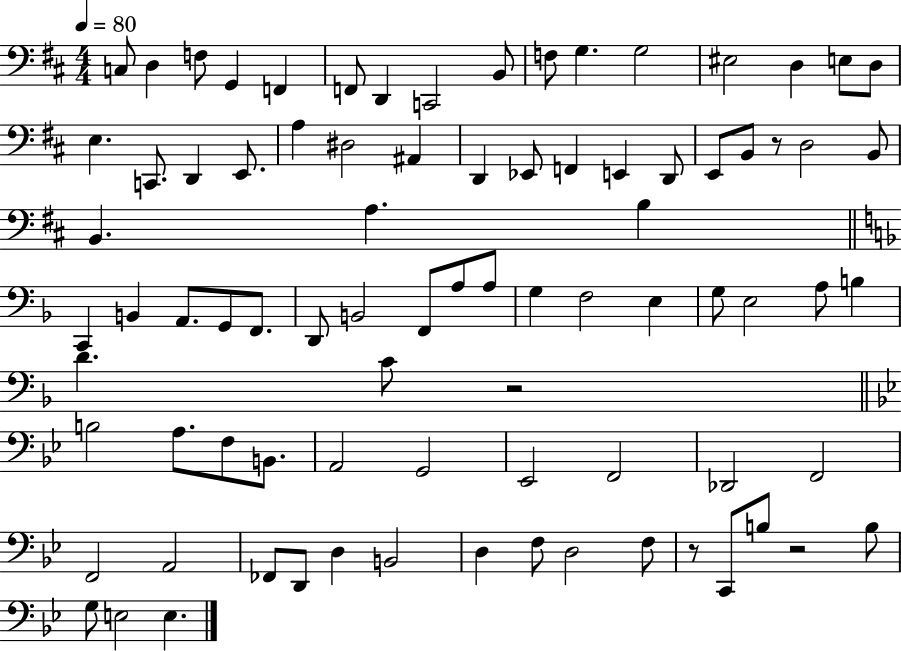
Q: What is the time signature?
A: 4/4